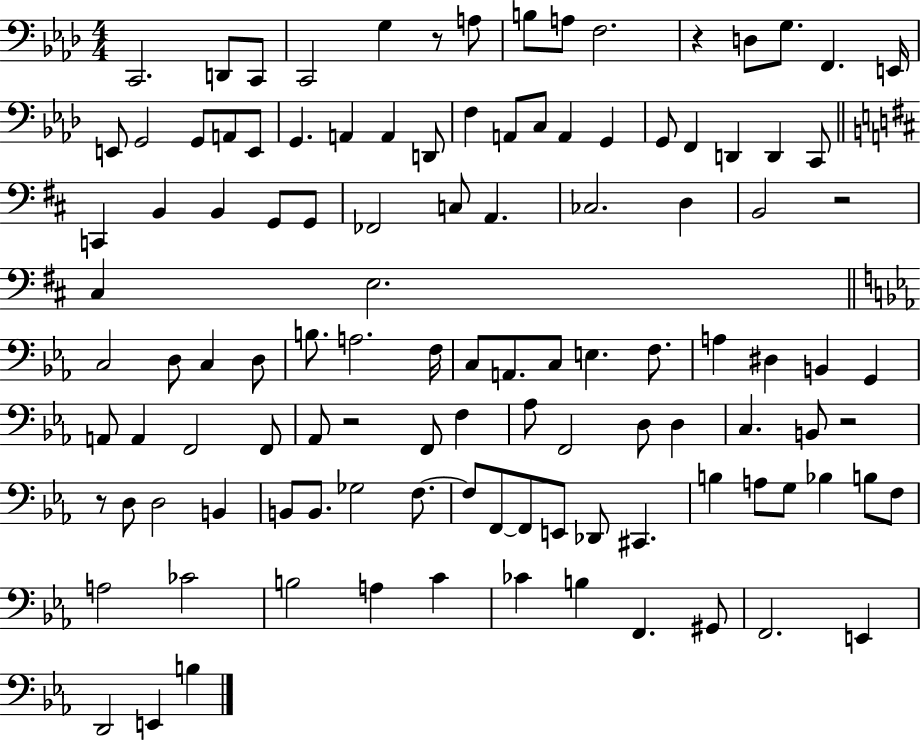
{
  \clef bass
  \numericTimeSignature
  \time 4/4
  \key aes \major
  c,2. d,8 c,8 | c,2 g4 r8 a8 | b8 a8 f2. | r4 d8 g8. f,4. e,16 | \break e,8 g,2 g,8 a,8 e,8 | g,4. a,4 a,4 d,8 | f4 a,8 c8 a,4 g,4 | g,8 f,4 d,4 d,4 c,8 | \break \bar "||" \break \key d \major c,4 b,4 b,4 g,8 g,8 | fes,2 c8 a,4. | ces2. d4 | b,2 r2 | \break cis4 e2. | \bar "||" \break \key ees \major c2 d8 c4 d8 | b8. a2. f16 | c8 a,8. c8 e4. f8. | a4 dis4 b,4 g,4 | \break a,8 a,4 f,2 f,8 | aes,8 r2 f,8 f4 | aes8 f,2 d8 d4 | c4. b,8 r2 | \break r8 d8 d2 b,4 | b,8 b,8. ges2 f8.~ | f8 f,8~ f,8 e,8 des,8 cis,4. | b4 a8 g8 bes4 b8 f8 | \break a2 ces'2 | b2 a4 c'4 | ces'4 b4 f,4. gis,8 | f,2. e,4 | \break d,2 e,4 b4 | \bar "|."
}